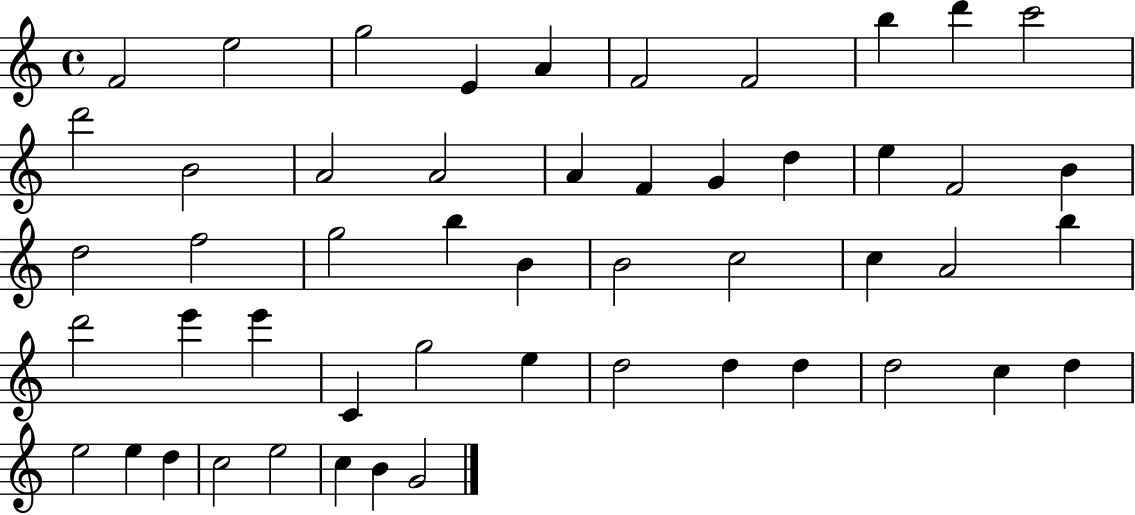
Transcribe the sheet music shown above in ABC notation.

X:1
T:
M:C
L:1/8
K:C
F4 e4 | g4 E2 A2 | F4 F4 | b2 d'2 c'4 |
d'4 B4 | A4 A4 | A2 F2 G2 d2 | e2 F4 B2 |
d4 f4 | g4 b2 B2 | B4 c4 | c2 A4 b2 |
d'4 e'2 e'2 | C2 g4 e2 | d4 d2 d2 | d4 c2 d2 |
e4 e2 d2 | c4 e4 | c2 B2 G4 |]